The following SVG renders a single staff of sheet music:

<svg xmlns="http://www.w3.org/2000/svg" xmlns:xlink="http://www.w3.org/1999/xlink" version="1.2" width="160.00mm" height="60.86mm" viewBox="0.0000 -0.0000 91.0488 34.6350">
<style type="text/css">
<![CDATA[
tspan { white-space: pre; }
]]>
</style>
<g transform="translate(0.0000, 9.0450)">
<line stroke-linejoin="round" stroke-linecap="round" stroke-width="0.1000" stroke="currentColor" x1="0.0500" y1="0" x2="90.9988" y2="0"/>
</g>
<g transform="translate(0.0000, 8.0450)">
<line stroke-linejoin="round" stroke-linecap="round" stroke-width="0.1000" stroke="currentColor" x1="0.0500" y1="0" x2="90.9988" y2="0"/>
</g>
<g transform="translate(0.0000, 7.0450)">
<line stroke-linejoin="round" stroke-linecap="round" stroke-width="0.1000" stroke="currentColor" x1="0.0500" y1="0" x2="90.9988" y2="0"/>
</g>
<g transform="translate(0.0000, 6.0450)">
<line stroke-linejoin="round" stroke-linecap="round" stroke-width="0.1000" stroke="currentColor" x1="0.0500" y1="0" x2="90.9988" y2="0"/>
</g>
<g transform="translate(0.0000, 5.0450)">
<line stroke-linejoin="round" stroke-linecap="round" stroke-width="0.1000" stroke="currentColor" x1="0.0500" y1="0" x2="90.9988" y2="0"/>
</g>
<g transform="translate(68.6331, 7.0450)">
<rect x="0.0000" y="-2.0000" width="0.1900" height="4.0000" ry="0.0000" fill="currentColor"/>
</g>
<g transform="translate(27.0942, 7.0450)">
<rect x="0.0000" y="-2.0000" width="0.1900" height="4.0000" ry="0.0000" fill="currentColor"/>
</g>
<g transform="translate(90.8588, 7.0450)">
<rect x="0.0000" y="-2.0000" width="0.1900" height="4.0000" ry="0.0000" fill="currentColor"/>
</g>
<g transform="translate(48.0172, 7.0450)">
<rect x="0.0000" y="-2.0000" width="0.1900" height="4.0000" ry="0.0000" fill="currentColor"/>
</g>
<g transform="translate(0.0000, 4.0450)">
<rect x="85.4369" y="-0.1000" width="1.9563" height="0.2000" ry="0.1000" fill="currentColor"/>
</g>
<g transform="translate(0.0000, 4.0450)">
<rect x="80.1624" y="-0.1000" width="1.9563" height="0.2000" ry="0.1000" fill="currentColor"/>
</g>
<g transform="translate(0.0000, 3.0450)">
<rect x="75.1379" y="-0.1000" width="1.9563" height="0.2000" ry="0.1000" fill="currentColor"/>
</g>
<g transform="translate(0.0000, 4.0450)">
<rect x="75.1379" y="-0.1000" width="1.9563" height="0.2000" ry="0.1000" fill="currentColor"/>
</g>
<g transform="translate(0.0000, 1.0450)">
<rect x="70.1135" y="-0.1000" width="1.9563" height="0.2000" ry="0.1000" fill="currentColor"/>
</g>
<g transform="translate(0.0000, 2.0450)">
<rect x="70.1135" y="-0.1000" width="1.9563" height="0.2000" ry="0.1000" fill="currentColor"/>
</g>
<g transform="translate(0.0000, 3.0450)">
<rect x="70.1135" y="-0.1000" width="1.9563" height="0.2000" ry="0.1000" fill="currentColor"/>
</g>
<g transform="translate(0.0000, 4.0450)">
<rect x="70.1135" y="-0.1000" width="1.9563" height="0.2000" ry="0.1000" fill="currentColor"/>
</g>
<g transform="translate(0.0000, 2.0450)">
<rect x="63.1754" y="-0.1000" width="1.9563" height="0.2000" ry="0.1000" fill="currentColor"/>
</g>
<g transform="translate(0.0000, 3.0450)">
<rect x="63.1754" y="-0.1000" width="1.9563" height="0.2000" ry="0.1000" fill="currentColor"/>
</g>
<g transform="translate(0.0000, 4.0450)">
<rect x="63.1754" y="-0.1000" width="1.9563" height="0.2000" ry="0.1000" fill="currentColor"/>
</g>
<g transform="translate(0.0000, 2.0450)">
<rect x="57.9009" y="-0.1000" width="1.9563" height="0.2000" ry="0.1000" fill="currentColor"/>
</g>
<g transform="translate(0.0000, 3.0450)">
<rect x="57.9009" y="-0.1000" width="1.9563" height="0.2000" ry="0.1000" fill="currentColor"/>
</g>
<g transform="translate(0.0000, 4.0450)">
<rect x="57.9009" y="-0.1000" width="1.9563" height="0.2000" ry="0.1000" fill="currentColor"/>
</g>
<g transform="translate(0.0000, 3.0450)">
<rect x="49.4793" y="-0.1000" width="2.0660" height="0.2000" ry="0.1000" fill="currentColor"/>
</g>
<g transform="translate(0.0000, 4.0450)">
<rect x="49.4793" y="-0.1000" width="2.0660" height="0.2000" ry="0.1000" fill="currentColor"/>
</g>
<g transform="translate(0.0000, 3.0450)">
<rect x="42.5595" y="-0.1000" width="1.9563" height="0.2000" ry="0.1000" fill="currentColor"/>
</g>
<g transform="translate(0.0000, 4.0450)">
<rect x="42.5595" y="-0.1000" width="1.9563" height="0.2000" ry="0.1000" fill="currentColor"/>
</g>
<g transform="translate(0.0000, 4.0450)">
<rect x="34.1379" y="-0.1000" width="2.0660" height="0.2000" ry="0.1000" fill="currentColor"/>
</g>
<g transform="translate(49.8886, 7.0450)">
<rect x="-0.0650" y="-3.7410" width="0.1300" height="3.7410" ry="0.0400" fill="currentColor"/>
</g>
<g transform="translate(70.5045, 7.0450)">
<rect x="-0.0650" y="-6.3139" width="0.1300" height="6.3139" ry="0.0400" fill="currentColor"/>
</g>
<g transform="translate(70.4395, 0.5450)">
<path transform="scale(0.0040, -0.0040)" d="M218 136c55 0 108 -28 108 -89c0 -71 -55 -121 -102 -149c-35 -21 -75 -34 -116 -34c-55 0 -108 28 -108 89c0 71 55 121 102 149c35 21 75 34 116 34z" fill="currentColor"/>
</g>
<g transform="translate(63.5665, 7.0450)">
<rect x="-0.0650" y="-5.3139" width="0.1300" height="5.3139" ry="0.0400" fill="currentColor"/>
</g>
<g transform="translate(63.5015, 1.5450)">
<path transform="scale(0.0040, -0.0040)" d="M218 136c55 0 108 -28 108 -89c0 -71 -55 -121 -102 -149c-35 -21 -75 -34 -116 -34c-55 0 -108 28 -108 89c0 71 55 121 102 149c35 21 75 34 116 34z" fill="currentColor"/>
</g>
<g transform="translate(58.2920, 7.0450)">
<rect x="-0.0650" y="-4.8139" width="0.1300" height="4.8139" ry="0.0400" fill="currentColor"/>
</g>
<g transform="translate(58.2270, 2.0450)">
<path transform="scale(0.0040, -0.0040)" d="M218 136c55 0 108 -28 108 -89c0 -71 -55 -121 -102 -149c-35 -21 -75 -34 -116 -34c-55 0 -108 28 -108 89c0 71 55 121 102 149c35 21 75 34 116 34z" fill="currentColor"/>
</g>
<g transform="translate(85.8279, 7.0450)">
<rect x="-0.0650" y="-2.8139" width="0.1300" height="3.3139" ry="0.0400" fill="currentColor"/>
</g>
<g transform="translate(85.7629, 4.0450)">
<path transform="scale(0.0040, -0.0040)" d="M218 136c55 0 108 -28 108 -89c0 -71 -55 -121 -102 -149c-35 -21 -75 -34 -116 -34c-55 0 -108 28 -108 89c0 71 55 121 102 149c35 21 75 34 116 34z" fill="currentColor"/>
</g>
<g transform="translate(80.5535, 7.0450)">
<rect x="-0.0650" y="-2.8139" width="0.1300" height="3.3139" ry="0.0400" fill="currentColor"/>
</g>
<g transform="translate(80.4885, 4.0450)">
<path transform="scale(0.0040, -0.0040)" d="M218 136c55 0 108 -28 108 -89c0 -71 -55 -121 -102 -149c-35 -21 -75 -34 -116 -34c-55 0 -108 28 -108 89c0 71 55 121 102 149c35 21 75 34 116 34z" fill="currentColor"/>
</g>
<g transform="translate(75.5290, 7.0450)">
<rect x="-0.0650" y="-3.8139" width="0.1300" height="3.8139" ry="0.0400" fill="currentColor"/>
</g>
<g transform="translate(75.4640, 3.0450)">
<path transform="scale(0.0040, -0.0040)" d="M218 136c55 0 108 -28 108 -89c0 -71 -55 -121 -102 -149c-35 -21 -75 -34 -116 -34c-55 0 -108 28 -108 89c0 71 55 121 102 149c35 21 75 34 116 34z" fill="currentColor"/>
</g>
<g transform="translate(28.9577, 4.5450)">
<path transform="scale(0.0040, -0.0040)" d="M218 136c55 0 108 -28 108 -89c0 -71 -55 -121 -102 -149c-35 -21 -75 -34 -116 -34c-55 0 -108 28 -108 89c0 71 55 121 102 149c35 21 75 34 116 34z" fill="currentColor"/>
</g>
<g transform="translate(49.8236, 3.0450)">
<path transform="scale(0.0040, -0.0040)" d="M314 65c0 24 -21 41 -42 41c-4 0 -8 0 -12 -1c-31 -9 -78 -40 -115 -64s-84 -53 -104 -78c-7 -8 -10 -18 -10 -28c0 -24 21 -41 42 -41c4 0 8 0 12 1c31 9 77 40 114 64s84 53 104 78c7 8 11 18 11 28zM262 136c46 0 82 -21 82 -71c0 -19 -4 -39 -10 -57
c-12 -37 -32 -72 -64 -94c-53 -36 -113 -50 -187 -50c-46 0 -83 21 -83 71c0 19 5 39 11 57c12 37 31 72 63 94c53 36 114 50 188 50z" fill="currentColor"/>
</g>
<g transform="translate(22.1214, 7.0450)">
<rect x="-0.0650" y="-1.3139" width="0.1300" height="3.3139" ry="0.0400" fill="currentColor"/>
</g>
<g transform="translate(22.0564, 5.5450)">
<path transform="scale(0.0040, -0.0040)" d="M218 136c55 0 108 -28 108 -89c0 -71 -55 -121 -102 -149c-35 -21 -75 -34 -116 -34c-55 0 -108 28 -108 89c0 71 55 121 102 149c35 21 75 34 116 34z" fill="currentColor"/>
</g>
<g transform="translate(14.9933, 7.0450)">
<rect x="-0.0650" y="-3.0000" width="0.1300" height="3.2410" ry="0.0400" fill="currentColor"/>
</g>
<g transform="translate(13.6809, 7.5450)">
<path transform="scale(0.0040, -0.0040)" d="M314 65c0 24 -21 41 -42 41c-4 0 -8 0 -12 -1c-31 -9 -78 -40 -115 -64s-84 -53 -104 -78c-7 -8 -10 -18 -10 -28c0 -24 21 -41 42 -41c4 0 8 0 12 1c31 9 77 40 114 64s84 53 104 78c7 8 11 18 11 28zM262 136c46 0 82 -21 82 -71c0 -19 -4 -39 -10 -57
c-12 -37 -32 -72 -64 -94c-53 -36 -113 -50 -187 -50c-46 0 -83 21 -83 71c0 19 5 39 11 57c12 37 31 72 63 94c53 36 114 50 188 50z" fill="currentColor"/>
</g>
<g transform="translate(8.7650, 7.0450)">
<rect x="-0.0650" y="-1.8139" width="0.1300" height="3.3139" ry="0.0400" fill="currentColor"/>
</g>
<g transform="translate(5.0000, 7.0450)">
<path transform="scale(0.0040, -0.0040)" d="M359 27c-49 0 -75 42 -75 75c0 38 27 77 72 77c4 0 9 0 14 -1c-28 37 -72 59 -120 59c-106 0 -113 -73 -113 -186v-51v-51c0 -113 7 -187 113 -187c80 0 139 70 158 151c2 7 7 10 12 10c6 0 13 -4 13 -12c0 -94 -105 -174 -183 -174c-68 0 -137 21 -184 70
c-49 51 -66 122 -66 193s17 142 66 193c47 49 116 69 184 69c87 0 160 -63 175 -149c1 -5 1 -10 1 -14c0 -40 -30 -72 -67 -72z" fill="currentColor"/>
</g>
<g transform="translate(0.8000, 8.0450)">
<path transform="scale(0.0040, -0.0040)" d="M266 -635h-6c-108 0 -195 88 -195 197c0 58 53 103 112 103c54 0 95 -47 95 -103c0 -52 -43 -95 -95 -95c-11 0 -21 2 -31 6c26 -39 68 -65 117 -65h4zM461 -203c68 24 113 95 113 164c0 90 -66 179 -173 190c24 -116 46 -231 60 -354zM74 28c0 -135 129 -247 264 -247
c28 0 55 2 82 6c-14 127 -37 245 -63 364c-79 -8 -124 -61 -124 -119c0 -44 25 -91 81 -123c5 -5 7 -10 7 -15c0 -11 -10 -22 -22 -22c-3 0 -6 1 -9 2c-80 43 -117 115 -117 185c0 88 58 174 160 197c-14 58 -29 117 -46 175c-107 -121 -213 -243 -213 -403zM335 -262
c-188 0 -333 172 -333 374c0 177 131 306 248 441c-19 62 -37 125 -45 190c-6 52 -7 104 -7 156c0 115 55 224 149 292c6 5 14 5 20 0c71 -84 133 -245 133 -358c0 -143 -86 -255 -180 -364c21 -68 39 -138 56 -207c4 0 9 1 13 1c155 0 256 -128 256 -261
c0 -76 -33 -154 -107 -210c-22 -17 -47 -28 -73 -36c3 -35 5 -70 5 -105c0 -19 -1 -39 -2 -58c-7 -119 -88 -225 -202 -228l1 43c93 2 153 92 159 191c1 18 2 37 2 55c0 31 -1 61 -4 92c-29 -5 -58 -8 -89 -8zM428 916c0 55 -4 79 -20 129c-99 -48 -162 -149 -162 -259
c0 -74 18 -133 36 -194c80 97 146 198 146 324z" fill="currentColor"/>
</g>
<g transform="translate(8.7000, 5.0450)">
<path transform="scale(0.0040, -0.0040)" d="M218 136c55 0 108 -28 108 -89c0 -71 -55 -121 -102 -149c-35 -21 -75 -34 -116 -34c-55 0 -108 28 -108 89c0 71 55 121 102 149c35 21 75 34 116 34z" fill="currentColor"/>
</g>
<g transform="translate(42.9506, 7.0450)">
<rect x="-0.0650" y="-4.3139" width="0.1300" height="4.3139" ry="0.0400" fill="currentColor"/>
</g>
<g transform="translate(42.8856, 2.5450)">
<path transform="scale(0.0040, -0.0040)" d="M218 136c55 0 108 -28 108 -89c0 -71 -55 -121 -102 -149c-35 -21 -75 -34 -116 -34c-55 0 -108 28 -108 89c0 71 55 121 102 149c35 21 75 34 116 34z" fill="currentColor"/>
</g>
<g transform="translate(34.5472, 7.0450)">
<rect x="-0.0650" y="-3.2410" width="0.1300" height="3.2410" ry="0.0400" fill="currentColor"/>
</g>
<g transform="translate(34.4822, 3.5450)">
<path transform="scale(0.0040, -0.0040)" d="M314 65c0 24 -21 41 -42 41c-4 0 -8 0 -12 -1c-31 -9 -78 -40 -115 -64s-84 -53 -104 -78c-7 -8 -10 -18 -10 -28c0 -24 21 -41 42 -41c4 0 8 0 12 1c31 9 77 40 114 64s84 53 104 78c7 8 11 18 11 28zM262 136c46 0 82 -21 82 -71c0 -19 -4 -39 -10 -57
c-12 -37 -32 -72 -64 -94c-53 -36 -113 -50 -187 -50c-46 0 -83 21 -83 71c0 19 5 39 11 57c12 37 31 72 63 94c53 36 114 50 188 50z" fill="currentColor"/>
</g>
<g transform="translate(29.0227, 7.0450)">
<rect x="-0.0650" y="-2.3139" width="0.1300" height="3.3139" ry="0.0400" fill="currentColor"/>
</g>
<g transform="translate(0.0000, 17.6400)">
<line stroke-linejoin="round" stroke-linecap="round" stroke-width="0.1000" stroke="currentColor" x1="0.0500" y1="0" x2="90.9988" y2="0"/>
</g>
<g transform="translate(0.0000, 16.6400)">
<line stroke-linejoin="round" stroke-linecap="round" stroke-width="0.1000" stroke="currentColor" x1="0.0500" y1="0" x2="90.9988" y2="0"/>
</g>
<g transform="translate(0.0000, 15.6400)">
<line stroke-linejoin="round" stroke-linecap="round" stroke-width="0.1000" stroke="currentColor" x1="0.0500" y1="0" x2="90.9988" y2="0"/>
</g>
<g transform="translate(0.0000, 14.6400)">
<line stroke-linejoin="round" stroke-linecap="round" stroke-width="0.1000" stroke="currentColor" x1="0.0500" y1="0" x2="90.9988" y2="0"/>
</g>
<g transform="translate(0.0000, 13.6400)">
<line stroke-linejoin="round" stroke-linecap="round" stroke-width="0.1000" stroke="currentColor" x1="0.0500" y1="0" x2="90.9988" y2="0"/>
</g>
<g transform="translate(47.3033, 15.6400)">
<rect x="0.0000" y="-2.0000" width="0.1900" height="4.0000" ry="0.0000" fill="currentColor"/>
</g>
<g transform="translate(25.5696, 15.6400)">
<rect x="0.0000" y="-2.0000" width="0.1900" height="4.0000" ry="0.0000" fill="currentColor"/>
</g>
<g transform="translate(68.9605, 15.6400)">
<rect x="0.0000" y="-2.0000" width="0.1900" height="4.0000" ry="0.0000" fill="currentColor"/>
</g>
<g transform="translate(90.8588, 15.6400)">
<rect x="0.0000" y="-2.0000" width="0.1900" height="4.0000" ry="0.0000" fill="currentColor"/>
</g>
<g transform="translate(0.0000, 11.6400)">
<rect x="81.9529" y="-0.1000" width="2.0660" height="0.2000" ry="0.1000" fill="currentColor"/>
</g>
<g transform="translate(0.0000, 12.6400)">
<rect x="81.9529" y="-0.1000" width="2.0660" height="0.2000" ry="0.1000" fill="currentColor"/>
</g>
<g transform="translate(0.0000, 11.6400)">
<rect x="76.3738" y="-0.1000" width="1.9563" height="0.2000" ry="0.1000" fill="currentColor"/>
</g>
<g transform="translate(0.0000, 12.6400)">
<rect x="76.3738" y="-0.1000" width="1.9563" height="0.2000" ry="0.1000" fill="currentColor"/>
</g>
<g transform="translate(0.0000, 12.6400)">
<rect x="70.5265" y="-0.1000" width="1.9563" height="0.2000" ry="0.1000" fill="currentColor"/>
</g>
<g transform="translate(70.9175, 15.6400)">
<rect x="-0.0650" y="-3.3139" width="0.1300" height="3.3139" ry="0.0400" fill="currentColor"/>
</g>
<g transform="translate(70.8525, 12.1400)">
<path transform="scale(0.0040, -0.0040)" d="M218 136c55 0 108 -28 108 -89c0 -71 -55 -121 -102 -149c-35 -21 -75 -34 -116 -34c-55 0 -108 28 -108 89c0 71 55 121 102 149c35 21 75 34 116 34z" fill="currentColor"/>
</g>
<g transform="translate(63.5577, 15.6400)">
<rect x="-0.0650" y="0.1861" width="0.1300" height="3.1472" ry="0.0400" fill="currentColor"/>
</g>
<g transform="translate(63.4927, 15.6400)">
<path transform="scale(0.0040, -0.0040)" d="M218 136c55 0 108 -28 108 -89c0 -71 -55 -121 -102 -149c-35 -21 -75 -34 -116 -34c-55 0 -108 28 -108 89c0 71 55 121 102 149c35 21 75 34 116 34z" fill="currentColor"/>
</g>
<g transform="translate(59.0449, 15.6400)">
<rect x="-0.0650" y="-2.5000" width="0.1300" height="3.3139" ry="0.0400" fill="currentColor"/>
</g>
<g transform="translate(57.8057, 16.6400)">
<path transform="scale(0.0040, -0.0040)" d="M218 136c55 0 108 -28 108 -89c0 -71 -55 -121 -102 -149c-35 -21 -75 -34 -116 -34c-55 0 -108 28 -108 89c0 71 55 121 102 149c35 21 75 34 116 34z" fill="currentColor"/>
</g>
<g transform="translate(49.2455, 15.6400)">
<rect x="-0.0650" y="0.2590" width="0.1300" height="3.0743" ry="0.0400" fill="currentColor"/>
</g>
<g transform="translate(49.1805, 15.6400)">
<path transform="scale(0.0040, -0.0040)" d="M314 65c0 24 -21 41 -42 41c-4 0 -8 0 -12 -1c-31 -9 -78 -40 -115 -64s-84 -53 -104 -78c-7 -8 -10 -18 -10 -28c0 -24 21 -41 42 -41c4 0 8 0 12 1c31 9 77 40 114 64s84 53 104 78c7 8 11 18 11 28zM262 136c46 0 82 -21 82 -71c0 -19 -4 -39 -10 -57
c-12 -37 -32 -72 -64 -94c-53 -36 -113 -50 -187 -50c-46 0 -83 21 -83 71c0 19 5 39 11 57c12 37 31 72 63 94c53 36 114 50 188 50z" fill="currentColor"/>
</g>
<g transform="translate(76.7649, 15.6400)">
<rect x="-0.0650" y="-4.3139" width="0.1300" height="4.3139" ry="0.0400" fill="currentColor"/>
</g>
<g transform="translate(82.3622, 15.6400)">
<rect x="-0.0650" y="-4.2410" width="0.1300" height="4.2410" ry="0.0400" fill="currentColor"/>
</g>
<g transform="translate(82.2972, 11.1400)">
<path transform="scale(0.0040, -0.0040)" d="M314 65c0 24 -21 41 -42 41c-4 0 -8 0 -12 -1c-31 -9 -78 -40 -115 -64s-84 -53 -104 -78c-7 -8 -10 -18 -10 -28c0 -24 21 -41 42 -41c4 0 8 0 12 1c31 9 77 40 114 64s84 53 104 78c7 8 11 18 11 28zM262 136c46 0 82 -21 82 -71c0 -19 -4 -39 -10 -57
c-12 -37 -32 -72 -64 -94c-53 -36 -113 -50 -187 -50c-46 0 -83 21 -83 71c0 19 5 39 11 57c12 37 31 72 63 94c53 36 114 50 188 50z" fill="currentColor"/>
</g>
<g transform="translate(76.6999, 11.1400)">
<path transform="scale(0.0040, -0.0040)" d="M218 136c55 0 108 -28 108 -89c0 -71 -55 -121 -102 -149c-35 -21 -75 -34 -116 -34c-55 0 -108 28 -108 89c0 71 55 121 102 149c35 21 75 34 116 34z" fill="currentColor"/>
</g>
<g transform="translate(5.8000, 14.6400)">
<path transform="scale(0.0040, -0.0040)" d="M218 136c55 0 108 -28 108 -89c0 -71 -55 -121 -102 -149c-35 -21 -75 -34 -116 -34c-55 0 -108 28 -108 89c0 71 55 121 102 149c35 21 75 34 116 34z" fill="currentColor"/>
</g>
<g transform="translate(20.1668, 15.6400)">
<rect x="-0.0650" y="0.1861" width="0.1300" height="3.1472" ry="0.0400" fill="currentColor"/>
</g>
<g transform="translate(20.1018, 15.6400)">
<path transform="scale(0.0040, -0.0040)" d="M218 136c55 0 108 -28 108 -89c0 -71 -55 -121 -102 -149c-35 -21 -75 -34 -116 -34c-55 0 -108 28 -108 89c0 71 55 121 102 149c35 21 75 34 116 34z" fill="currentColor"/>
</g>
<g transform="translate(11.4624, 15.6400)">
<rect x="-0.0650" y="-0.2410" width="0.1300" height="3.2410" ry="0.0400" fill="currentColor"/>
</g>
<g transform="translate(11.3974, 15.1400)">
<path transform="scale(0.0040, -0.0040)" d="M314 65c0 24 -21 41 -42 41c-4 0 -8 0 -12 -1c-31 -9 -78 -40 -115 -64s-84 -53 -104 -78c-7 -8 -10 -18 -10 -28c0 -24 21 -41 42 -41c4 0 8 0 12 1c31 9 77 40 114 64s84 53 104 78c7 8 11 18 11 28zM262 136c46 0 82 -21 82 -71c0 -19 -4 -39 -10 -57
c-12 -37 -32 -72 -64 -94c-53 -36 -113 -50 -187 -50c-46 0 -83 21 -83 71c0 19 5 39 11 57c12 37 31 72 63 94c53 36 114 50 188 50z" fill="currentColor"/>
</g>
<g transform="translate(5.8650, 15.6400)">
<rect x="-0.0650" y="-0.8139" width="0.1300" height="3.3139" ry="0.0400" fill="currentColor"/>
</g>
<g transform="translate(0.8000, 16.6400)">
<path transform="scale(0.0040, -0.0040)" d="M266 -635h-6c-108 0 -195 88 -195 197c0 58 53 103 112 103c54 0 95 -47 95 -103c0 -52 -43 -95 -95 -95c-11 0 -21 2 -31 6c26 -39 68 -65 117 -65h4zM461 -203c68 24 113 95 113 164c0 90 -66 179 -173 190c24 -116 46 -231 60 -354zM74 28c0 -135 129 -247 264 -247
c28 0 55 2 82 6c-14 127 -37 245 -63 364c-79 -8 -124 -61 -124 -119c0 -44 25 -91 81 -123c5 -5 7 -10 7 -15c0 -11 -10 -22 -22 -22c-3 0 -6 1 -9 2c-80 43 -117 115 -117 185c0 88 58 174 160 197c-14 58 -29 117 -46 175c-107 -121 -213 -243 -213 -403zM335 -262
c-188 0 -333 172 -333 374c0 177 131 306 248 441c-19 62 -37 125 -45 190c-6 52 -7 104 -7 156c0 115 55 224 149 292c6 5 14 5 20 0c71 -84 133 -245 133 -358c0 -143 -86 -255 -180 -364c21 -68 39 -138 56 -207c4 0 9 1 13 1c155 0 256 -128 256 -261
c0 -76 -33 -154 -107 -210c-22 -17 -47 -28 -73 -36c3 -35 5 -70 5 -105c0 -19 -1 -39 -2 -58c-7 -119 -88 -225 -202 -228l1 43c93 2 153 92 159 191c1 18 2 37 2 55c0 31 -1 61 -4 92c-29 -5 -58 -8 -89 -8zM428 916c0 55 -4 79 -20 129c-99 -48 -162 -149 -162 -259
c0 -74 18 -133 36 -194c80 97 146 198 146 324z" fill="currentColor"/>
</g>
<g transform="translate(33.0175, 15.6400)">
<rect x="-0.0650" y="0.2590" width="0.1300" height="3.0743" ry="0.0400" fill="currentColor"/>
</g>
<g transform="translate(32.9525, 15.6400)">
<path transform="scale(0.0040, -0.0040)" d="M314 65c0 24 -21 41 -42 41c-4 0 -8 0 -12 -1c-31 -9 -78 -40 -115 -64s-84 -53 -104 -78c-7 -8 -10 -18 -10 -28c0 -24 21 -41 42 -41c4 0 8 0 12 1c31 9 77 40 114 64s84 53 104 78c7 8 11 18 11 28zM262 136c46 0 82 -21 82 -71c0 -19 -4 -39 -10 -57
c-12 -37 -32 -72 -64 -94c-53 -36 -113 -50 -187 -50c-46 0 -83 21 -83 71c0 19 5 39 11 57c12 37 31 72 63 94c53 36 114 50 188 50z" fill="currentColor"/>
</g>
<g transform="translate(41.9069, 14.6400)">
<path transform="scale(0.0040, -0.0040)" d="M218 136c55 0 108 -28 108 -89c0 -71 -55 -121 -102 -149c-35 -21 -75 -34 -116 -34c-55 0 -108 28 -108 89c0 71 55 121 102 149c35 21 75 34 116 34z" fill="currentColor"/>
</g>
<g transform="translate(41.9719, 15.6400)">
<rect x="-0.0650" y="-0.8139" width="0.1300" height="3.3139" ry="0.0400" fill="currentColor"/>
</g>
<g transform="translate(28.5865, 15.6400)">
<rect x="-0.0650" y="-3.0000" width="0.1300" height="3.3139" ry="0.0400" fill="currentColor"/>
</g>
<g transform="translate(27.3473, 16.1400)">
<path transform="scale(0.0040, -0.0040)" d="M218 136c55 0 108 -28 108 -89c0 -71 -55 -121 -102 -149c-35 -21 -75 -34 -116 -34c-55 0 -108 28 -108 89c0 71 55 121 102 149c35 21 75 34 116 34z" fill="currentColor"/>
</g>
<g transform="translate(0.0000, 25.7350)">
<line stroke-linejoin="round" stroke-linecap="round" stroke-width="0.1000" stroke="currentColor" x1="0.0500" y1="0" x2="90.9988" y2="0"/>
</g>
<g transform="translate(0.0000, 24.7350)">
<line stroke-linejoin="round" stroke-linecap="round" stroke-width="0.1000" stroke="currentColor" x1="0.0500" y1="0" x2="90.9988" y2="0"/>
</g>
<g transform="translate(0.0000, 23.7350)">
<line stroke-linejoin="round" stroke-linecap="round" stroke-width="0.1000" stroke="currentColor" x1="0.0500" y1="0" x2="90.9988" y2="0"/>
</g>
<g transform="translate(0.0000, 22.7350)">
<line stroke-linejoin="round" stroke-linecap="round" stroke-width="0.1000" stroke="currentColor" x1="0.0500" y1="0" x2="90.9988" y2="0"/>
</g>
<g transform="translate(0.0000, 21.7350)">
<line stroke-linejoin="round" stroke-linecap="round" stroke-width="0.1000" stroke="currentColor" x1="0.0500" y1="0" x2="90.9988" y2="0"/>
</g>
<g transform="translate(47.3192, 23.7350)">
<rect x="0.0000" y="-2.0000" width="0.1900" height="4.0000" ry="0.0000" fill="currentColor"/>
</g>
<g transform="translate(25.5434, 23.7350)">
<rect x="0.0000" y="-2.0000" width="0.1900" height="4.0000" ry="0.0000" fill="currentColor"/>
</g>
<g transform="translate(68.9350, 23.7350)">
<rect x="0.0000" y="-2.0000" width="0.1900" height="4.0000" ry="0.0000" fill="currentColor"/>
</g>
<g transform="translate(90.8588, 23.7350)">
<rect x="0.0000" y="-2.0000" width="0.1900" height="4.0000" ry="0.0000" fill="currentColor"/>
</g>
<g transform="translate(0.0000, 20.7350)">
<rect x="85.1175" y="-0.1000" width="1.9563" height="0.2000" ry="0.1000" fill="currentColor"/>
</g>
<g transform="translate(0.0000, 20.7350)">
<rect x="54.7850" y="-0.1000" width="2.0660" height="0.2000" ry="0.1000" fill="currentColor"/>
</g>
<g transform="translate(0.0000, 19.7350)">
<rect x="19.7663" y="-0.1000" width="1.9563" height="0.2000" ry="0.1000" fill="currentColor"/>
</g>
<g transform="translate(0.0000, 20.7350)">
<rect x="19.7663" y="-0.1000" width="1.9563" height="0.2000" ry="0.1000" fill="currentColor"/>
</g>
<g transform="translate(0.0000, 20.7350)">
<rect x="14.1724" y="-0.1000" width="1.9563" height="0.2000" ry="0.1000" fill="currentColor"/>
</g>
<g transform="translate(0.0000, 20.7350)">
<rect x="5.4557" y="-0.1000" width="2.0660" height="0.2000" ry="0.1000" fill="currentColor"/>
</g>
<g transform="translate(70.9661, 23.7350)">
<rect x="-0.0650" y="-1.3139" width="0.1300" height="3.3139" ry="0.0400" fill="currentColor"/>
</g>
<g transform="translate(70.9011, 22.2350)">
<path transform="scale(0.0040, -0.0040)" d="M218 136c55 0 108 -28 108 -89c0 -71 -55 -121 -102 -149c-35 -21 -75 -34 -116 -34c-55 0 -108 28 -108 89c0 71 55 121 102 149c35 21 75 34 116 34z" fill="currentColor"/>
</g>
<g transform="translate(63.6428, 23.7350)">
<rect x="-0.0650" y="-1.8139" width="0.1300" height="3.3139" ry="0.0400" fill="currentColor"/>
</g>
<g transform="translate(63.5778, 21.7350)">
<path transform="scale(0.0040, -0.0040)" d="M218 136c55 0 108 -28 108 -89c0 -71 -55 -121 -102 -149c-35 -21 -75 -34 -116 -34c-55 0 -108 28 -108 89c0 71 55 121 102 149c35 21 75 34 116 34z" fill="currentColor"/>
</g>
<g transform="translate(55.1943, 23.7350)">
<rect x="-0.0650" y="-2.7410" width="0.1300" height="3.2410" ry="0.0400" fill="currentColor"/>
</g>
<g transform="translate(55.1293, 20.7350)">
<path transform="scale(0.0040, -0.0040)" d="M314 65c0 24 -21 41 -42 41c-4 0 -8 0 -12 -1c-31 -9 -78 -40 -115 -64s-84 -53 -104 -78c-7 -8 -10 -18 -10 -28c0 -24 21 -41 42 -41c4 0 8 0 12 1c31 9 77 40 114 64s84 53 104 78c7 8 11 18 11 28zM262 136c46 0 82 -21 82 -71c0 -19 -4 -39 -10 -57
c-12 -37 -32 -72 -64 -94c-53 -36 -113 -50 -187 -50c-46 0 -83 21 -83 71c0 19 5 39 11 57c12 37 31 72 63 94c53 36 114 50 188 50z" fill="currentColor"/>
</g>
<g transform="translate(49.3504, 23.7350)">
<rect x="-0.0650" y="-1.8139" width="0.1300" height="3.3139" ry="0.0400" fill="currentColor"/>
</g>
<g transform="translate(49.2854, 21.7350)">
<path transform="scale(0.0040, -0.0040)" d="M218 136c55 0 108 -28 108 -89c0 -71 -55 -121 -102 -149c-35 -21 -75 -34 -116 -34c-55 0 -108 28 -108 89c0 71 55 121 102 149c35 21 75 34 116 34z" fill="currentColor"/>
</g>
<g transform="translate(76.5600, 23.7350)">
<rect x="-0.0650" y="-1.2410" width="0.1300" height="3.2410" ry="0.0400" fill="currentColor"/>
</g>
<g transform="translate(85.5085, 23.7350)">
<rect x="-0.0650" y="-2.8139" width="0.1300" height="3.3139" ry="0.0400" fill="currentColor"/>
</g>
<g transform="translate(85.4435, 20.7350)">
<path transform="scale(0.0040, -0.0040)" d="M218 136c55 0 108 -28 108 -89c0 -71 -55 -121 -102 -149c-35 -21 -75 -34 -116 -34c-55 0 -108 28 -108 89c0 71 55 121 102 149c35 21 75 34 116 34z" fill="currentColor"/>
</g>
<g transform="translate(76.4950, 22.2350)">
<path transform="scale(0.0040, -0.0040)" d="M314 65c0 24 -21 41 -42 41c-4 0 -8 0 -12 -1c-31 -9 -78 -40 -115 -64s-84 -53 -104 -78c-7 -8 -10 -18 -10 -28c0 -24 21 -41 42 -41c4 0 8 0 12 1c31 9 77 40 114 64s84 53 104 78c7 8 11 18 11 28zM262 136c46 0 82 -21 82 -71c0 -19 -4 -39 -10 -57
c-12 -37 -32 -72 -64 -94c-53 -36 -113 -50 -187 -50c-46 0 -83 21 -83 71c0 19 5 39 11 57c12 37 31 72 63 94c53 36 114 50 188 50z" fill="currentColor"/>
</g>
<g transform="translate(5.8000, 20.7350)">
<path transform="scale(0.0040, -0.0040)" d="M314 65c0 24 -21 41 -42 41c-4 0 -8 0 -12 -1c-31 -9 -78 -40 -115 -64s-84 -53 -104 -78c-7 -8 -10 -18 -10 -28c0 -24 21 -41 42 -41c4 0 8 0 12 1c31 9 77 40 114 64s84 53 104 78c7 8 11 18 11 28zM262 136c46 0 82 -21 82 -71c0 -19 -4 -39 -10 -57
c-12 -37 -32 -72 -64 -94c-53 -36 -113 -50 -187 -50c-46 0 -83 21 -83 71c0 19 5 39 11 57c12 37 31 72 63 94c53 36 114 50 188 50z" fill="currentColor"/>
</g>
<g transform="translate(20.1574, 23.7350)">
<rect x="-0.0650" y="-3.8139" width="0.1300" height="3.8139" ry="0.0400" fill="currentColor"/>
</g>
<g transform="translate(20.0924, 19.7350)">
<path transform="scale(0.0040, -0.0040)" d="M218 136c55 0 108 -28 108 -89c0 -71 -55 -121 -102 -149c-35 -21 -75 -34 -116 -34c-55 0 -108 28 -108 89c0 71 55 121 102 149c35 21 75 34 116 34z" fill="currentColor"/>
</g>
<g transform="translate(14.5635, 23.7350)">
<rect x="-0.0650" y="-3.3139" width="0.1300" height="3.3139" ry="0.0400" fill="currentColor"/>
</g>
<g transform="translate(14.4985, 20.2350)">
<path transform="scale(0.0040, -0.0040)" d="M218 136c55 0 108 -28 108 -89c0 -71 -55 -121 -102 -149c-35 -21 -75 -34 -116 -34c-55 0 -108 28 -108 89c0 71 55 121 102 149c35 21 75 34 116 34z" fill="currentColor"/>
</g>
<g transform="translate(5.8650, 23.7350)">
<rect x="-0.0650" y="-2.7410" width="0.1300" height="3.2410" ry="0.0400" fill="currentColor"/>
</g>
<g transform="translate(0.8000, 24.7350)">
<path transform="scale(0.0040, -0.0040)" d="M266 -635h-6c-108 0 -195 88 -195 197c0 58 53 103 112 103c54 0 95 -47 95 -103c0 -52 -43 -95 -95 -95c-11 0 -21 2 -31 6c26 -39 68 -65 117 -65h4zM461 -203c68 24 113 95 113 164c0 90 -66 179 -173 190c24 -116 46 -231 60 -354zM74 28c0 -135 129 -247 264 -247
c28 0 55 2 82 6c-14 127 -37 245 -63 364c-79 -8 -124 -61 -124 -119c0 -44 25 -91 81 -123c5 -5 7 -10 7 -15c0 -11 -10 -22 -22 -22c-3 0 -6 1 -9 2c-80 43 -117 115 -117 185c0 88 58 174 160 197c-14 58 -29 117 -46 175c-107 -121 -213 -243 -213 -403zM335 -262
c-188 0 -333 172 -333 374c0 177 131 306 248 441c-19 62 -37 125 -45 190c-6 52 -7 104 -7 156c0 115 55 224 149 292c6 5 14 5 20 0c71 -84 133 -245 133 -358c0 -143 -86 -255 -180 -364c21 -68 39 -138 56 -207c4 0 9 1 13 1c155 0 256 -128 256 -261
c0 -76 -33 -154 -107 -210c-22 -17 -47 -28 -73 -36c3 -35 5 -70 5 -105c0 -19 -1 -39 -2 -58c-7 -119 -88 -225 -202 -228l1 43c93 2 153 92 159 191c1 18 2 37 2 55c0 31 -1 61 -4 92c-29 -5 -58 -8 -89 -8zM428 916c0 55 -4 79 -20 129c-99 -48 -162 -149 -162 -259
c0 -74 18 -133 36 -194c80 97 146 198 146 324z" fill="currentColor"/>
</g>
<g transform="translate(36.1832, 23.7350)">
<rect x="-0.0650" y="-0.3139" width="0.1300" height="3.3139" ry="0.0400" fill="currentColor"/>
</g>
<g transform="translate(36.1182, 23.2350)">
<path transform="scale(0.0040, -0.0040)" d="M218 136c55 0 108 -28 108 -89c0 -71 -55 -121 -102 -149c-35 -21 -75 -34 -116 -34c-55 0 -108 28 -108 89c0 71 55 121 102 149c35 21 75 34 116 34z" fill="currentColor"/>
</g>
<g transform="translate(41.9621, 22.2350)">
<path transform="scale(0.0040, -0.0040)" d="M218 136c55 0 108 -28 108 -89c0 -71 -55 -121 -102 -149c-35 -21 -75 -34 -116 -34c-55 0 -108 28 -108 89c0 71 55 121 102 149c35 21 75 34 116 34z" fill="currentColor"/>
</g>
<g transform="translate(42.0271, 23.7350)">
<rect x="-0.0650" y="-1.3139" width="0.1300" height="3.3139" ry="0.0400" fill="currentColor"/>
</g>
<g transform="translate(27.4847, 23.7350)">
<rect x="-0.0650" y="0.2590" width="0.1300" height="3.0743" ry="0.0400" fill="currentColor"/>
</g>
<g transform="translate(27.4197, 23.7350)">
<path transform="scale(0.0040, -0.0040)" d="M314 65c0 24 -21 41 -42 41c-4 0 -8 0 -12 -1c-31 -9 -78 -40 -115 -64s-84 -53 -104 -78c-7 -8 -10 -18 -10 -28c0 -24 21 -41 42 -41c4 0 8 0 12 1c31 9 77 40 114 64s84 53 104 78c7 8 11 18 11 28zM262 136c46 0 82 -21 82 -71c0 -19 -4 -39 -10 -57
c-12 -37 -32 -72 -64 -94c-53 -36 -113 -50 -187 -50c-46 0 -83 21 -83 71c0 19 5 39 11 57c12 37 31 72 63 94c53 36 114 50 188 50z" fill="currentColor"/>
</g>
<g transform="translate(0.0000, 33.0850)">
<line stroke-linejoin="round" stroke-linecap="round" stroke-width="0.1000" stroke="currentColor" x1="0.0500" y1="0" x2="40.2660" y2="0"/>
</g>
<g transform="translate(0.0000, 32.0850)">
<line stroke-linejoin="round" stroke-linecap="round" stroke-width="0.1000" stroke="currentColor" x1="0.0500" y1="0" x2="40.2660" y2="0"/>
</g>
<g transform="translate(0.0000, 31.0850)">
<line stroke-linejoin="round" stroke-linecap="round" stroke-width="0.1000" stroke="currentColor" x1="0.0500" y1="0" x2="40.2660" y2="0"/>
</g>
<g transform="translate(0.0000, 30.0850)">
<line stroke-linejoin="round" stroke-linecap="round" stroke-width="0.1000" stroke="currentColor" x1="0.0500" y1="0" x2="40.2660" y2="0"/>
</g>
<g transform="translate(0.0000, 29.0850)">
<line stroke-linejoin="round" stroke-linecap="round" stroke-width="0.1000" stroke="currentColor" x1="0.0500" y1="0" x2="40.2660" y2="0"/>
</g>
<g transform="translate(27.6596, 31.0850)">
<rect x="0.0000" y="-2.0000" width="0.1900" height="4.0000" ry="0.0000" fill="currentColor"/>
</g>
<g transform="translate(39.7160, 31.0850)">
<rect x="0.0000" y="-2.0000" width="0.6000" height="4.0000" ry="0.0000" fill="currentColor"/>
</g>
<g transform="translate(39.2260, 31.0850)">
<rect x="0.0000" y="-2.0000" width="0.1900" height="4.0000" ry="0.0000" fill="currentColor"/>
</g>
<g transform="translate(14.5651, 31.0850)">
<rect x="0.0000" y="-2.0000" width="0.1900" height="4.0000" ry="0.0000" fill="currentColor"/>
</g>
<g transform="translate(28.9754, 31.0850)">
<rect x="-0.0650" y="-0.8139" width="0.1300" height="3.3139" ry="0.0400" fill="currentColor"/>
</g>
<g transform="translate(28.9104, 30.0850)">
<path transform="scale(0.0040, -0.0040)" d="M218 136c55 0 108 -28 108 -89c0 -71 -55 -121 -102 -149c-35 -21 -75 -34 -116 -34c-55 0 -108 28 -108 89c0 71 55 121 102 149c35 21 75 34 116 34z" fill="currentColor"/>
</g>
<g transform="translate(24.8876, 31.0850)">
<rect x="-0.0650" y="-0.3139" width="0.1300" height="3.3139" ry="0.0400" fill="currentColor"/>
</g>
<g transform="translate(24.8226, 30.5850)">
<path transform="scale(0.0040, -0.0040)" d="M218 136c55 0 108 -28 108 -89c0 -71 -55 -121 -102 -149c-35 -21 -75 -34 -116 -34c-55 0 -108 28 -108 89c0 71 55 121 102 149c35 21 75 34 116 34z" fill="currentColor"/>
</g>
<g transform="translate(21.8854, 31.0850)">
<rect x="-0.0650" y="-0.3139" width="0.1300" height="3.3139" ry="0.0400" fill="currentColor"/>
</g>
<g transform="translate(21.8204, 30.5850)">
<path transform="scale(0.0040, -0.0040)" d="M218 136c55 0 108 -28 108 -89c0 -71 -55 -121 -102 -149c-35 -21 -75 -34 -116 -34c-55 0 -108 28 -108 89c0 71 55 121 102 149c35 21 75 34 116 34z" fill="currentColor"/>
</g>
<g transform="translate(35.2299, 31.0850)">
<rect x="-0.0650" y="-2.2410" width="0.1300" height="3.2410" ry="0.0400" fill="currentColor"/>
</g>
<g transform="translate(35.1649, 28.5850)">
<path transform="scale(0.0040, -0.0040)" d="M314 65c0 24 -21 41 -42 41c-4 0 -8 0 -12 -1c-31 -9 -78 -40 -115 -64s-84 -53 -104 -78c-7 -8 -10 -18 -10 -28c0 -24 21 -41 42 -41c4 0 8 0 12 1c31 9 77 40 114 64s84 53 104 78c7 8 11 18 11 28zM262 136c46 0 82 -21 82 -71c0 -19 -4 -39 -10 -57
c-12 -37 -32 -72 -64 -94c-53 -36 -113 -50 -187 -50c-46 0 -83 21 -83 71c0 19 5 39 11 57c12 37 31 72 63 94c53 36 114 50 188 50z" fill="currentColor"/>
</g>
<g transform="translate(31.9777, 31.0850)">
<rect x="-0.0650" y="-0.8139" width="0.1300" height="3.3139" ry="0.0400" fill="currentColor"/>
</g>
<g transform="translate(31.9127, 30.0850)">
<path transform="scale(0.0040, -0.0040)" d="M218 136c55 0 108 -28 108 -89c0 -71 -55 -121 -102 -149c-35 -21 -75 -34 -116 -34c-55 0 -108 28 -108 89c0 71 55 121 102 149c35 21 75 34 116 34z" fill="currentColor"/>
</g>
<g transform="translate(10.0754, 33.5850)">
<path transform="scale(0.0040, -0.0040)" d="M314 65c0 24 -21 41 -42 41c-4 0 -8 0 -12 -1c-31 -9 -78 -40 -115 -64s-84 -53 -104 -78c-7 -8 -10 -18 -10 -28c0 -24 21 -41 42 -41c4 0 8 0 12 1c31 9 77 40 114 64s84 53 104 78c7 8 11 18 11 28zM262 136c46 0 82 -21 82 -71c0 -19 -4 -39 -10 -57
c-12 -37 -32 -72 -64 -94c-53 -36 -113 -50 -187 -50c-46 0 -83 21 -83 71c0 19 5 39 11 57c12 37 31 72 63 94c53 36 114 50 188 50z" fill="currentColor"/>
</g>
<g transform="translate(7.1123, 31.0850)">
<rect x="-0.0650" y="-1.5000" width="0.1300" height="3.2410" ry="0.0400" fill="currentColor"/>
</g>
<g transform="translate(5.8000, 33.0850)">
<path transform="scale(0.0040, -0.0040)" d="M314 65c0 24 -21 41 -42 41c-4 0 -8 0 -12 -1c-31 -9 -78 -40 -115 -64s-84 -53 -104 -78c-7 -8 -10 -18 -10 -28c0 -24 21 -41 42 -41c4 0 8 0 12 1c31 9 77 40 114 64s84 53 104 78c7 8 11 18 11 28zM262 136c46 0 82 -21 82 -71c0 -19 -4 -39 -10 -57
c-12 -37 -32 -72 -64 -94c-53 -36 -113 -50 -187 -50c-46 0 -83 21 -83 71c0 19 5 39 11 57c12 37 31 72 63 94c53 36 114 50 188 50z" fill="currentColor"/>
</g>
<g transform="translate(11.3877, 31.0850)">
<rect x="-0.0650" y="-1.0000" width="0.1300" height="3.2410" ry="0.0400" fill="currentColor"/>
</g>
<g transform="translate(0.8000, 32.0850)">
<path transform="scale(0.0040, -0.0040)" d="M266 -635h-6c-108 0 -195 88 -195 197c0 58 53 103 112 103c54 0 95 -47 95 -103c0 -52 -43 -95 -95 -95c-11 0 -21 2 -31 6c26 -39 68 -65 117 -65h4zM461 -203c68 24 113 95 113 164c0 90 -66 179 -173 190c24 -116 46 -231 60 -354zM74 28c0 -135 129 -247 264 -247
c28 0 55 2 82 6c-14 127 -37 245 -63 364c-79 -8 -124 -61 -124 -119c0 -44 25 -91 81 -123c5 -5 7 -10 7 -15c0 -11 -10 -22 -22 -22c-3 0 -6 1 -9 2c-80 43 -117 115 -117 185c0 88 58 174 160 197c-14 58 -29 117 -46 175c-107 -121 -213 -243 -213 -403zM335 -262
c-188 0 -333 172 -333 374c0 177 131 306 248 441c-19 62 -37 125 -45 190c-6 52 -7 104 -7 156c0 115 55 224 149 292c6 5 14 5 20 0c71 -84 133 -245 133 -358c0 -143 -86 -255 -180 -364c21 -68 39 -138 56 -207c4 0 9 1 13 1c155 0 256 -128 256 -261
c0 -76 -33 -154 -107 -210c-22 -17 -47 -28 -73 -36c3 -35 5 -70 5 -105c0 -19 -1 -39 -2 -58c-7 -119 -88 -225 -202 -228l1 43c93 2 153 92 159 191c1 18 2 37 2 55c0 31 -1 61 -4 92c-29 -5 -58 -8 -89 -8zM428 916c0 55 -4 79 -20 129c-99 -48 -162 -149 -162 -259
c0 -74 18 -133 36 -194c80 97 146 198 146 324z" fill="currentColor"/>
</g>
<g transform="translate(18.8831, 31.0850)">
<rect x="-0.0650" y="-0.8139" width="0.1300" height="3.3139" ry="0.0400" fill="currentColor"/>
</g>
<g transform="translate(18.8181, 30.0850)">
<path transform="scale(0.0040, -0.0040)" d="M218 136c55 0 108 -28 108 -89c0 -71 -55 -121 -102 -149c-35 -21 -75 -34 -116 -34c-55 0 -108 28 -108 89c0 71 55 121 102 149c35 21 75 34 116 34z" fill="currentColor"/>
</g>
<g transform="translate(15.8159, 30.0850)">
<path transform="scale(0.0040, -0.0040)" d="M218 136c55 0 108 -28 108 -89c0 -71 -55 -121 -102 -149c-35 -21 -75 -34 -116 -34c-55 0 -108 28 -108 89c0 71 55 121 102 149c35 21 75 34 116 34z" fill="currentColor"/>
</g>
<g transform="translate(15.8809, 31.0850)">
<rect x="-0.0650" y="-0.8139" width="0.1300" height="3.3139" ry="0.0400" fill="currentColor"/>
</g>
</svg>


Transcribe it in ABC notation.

X:1
T:
M:C
L:1/8
K:C
f2 A4 e2 | g2 b4 d'2 | c'4 e'2 f'2 | a'2 c'2 a2 a2 |
d2 c4 B2 | A2 B4 d2 | B4 G2 B2 | b2 d'2 d'4 |
a4 b2 c'2 | B4 c2 e2 | f2 a4 f2 | e2 e4 a2 |
E4 D4 | d2 d2 c2 c2 | d2 d2 g4 |]